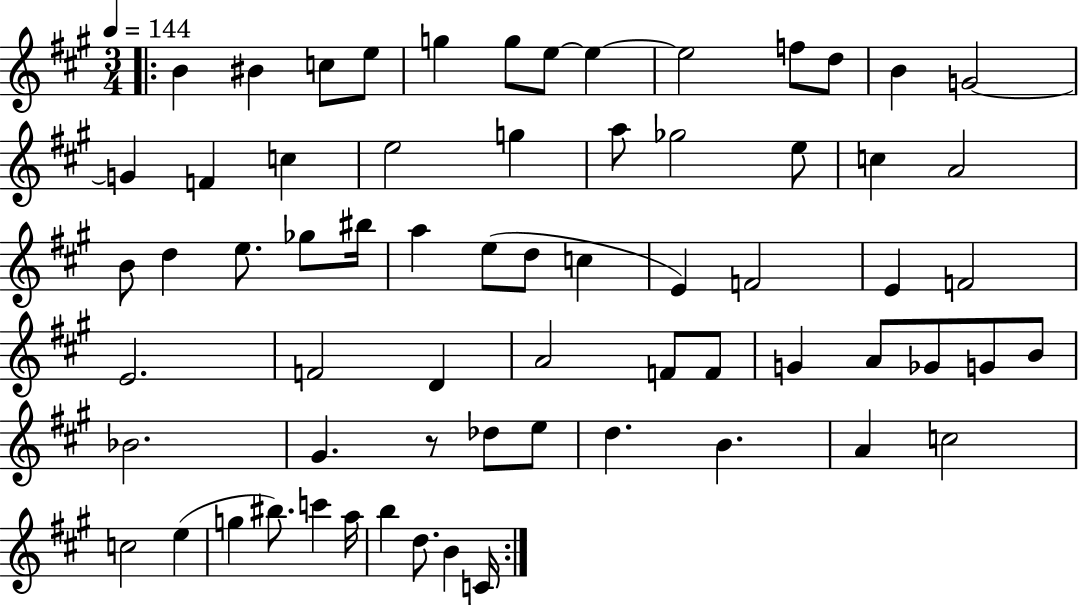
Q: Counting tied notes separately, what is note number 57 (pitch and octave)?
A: E5